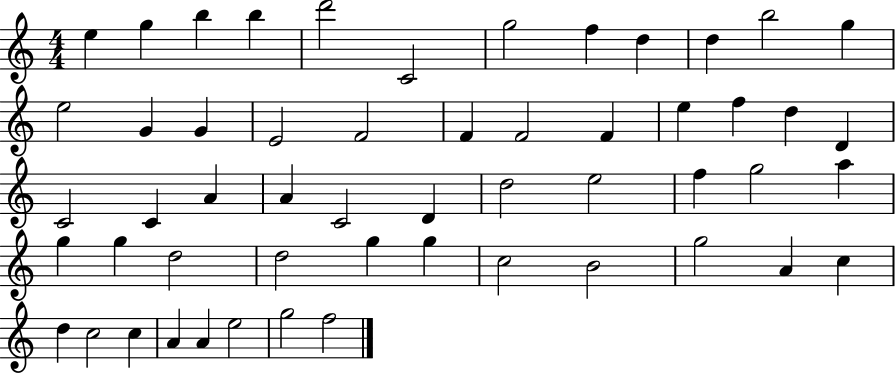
E5/q G5/q B5/q B5/q D6/h C4/h G5/h F5/q D5/q D5/q B5/h G5/q E5/h G4/q G4/q E4/h F4/h F4/q F4/h F4/q E5/q F5/q D5/q D4/q C4/h C4/q A4/q A4/q C4/h D4/q D5/h E5/h F5/q G5/h A5/q G5/q G5/q D5/h D5/h G5/q G5/q C5/h B4/h G5/h A4/q C5/q D5/q C5/h C5/q A4/q A4/q E5/h G5/h F5/h